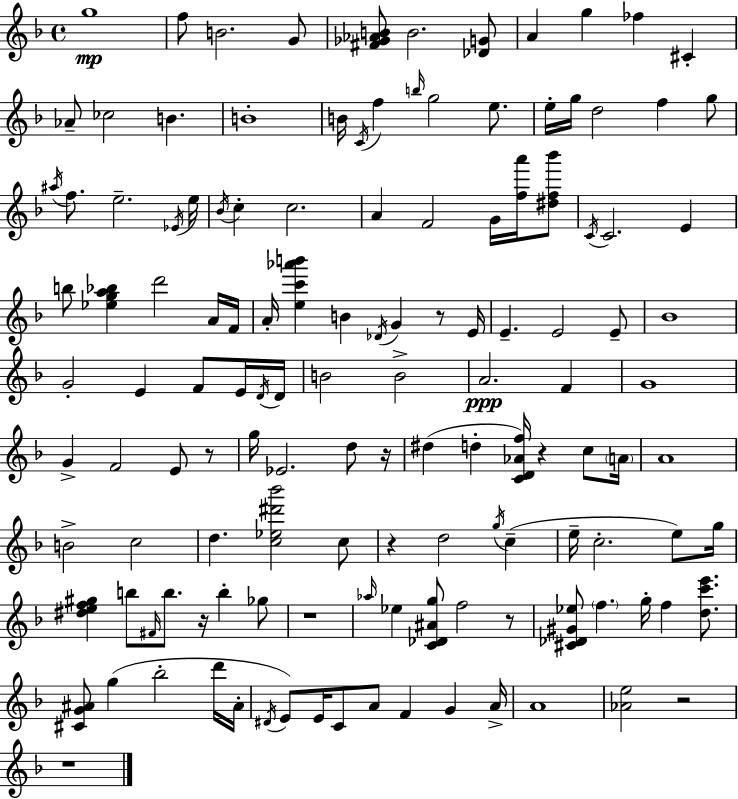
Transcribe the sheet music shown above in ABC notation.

X:1
T:
M:C
L:1/8
K:Dm
!mp!g8 | f =B6 G | [^F_G_A=B] =B6 [_D=G] | A2 g2 _f2 .^C2 |
!tenuto!_A _c4 =B3 | .=B8 | =B/2 {/C/2} f2 {=b/2} g4 e3/2 | .e/2 g/2 d4 f2 g |
{/^a/2} f3/2 !tenuto!e6 {/_E/2} =e/2 | {/B/2} .c2 c6 | A2 F4 G/2 [fa']/2 [^dfb'] | {/C/2} C6 E2 |
=b [_ega_b]2 d'4 A/2 F/2 | .A/2 [ec'_a'=b']2 =B2 {/_D/2} G2 z E/2 | !tenuto!E3 E4 !tenuto!E | B8 |
.G4 E2 F E/2 {/D/2} D/2 | =B4 !accent!=B4 | !ppp!A6 F2 | G8 |
!accent!G2 F4 E z | g/2 _E6 d z/2 | (^d2 .=d2 [C=D_Af]/2) z2 c =A/2 | A8 |
!accent!=B4 c4 | d3 [c_e^d'b']4 c | z2 d4 {/g/2} (!tenuto!c2 | !tenuto!e/2 .c6 e) g/2 |
[^def^g]2 =b {^F/2} =b3/2 z/2 .=b2 _g | z8 | {_a/2} _e2 [C_D^Ag] f4 z | [^C_D^G_e] f3 .=g/2 f2 [=d=c'=e']3/2 |
[^CG^A] (g2 .b4 d'/2 .^A/2 | {/^D/2} E) E/2 C A F2 G2 !accent!A/2 | A8 | [_Ae]4 z4 |
z8 |]